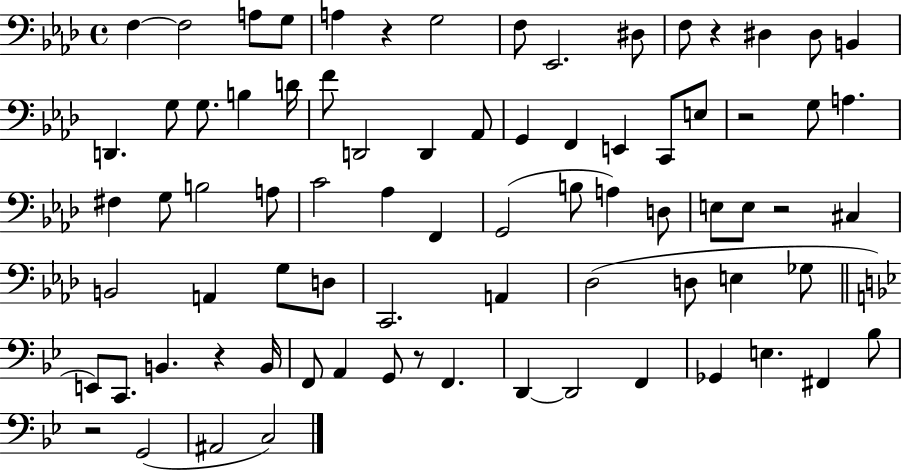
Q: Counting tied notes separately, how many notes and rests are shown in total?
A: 78